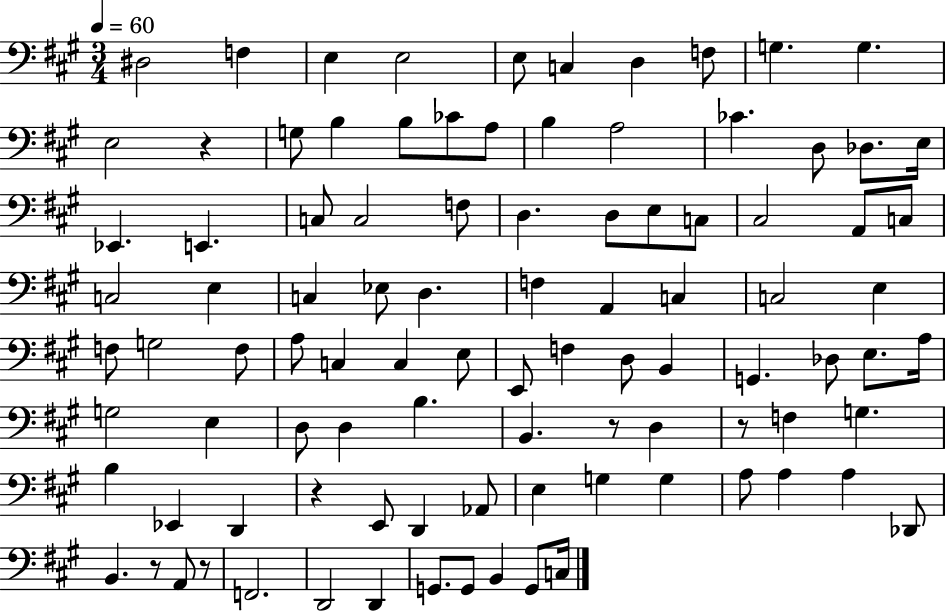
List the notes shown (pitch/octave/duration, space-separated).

D#3/h F3/q E3/q E3/h E3/e C3/q D3/q F3/e G3/q. G3/q. E3/h R/q G3/e B3/q B3/e Cb4/e A3/e B3/q A3/h Cb4/q. D3/e Db3/e. E3/s Eb2/q. E2/q. C3/e C3/h F3/e D3/q. D3/e E3/e C3/e C#3/h A2/e C3/e C3/h E3/q C3/q Eb3/e D3/q. F3/q A2/q C3/q C3/h E3/q F3/e G3/h F3/e A3/e C3/q C3/q E3/e E2/e F3/q D3/e B2/q G2/q. Db3/e E3/e. A3/s G3/h E3/q D3/e D3/q B3/q. B2/q. R/e D3/q R/e F3/q G3/q. B3/q Eb2/q D2/q R/q E2/e D2/q Ab2/e E3/q G3/q G3/q A3/e A3/q A3/q Db2/e B2/q. R/e A2/e R/e F2/h. D2/h D2/q G2/e. G2/e B2/q G2/e C3/s